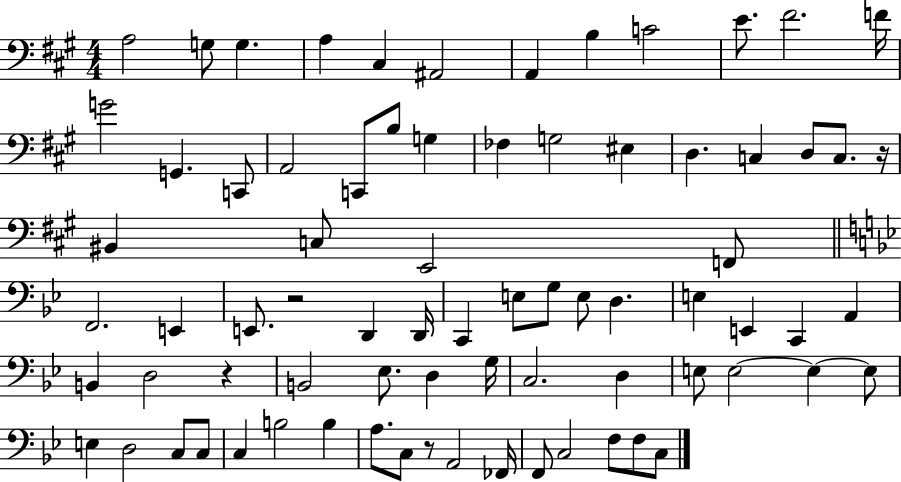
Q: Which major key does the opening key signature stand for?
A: A major